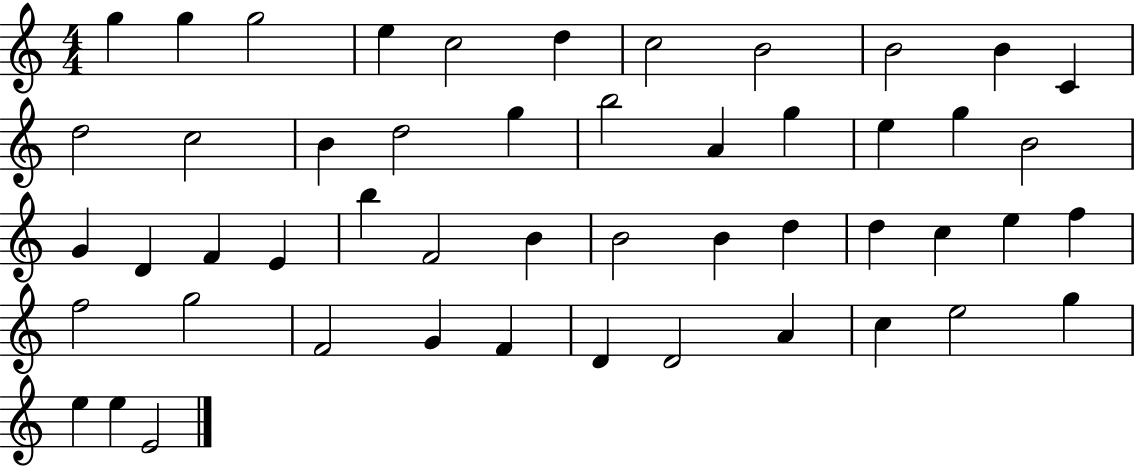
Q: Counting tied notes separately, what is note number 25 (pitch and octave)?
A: F4